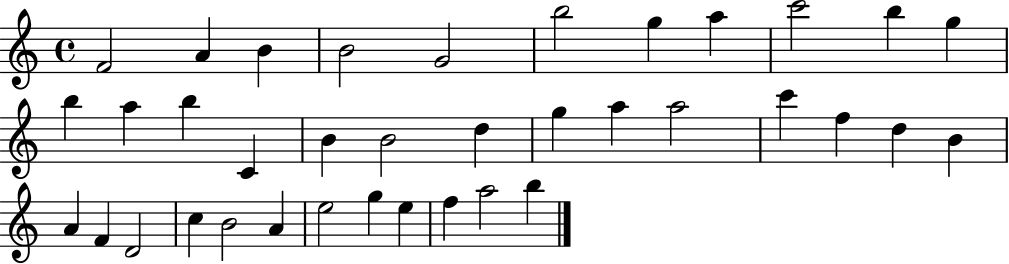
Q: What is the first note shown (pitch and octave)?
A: F4